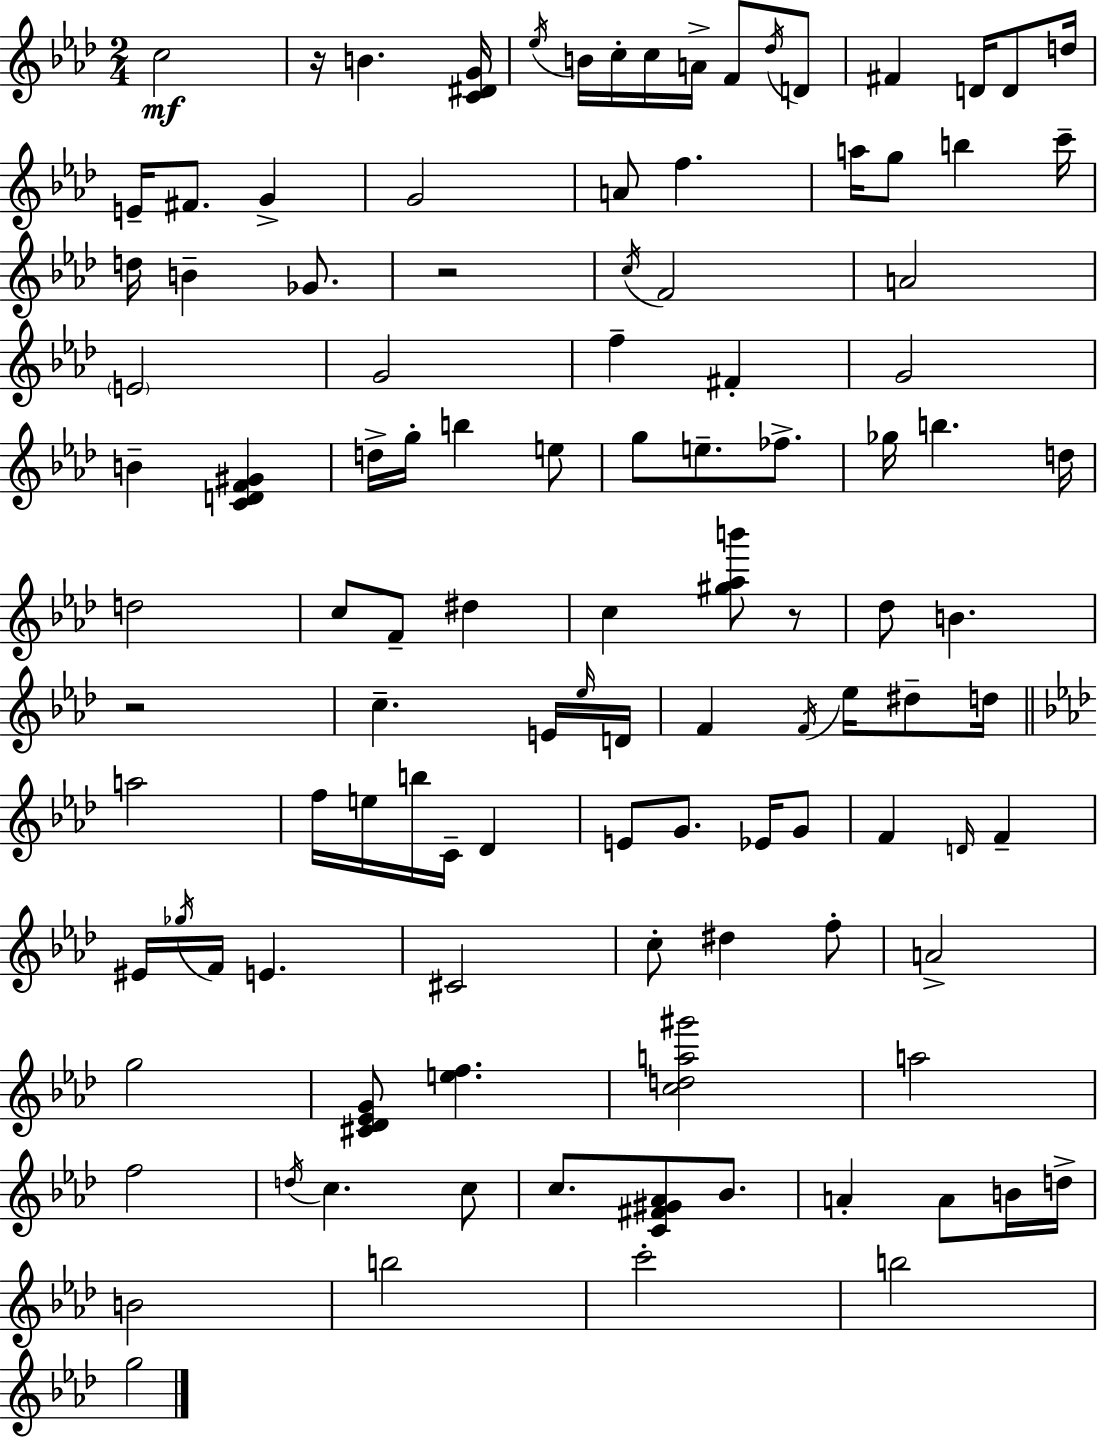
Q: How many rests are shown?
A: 4